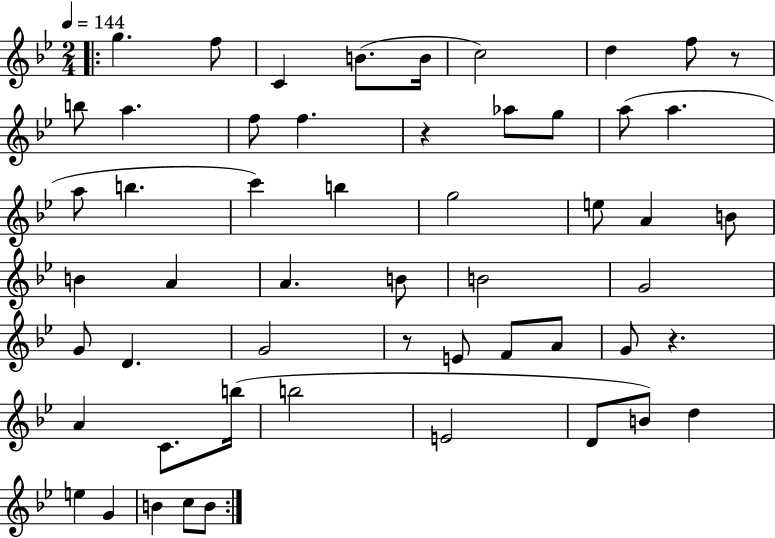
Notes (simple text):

G5/q. F5/e C4/q B4/e. B4/s C5/h D5/q F5/e R/e B5/e A5/q. F5/e F5/q. R/q Ab5/e G5/e A5/e A5/q. A5/e B5/q. C6/q B5/q G5/h E5/e A4/q B4/e B4/q A4/q A4/q. B4/e B4/h G4/h G4/e D4/q. G4/h R/e E4/e F4/e A4/e G4/e R/q. A4/q C4/e. B5/s B5/h E4/h D4/e B4/e D5/q E5/q G4/q B4/q C5/e B4/e